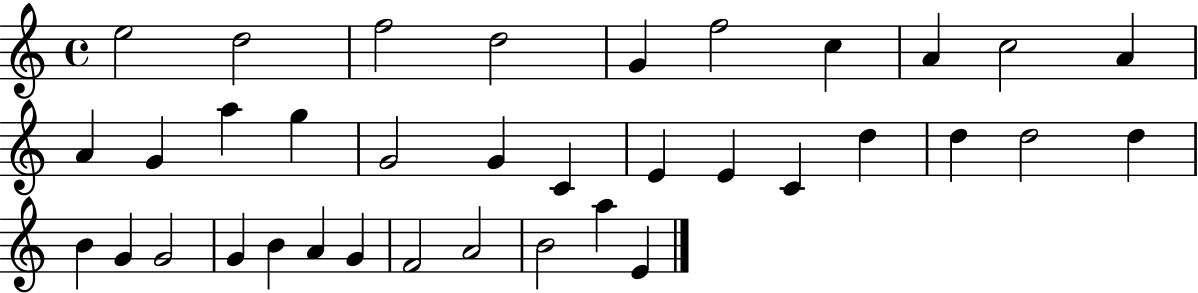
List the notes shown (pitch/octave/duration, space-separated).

E5/h D5/h F5/h D5/h G4/q F5/h C5/q A4/q C5/h A4/q A4/q G4/q A5/q G5/q G4/h G4/q C4/q E4/q E4/q C4/q D5/q D5/q D5/h D5/q B4/q G4/q G4/h G4/q B4/q A4/q G4/q F4/h A4/h B4/h A5/q E4/q